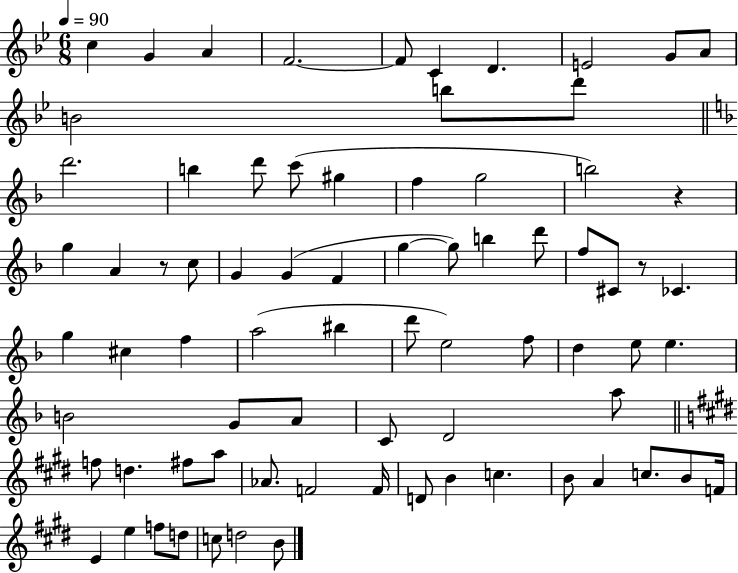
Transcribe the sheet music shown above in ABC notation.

X:1
T:
M:6/8
L:1/8
Q:1/4=90
K:Bb
c2 G2 A2 | F6- | F C2 D3 | =E4 G A |
=B4 =b d' ||
K:F
d'6 | =b2 d' (c' ^g2 | f2 g4 | =b4) z2 |
g2 A2 z c | G2 (G2 F2 | g2- g) =b2 d' | f ^C z _C3 |
g2 ^c2 f2 | (a4 ^b2 | d' e4) f | d2 e e3 |
=B4 G A | C D4 a ||
K:E
=f =d3 ^f a | _A3/2 =F4 =F/2 | =D B2 =c3 | B A2 =c3/2 B =F/2 |
E2 e2 =f =d | =c =d4 B |]